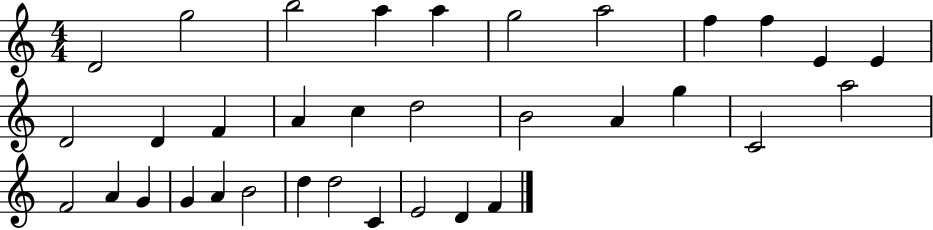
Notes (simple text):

D4/h G5/h B5/h A5/q A5/q G5/h A5/h F5/q F5/q E4/q E4/q D4/h D4/q F4/q A4/q C5/q D5/h B4/h A4/q G5/q C4/h A5/h F4/h A4/q G4/q G4/q A4/q B4/h D5/q D5/h C4/q E4/h D4/q F4/q